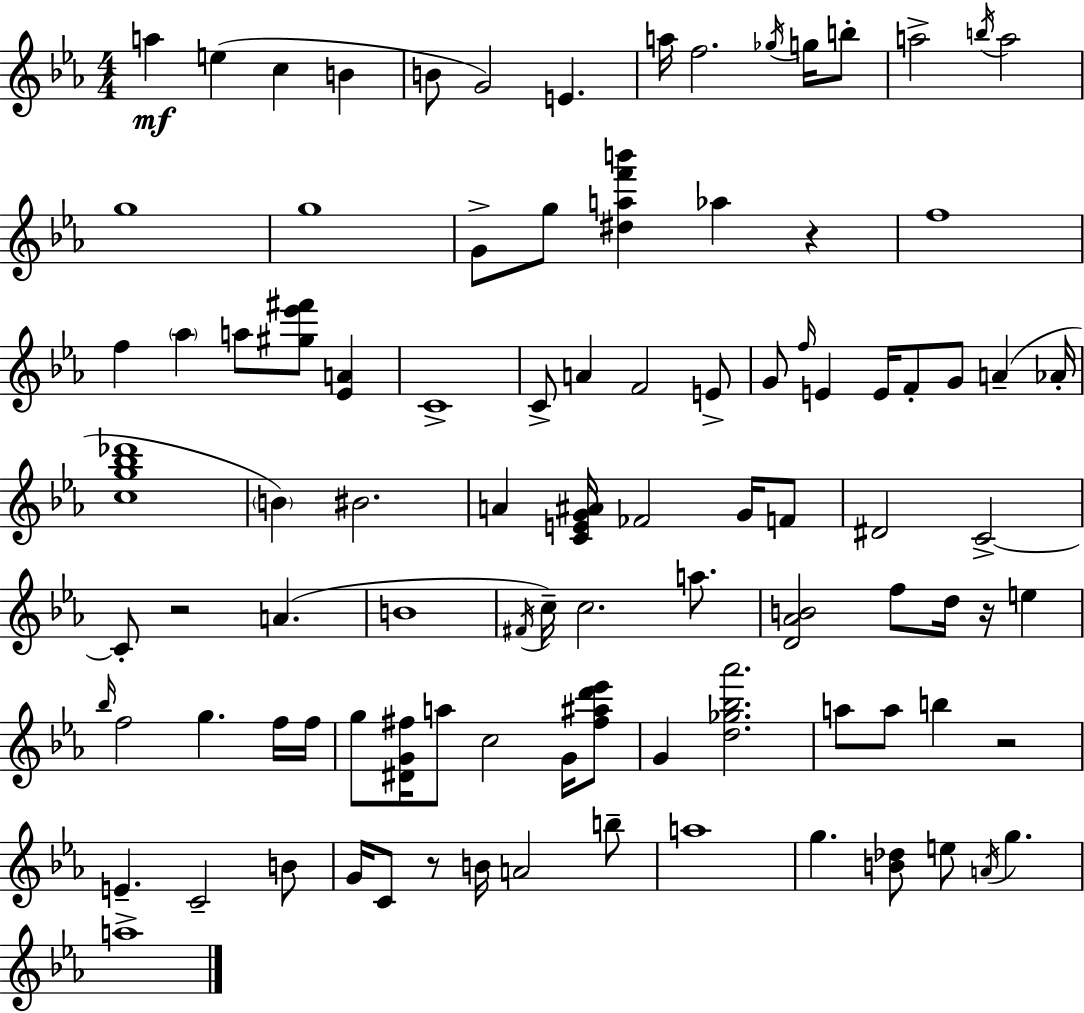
{
  \clef treble
  \numericTimeSignature
  \time 4/4
  \key c \minor
  a''4\mf e''4( c''4 b'4 | b'8 g'2) e'4. | a''16 f''2. \acciaccatura { ges''16 } g''16 b''8-. | a''2-> \acciaccatura { b''16 } a''2 | \break g''1 | g''1 | g'8-> g''8 <dis'' a'' f''' b'''>4 aes''4 r4 | f''1 | \break f''4 \parenthesize aes''4 a''8 <gis'' ees''' fis'''>8 <ees' a'>4 | c'1-> | c'8-> a'4 f'2 e'8-> | g'8 \grace { f''16 } e'4 e'16 f'8-. g'8 a'4--( aes'16-. | \break <c'' g'' bes'' des'''>1 | \parenthesize b'4) bis'2. | a'4 <c' e' g' ais'>16 fes'2 g'16 f'8 | dis'2 c'2->~ | \break c'8-. r2 a'4.( | b'1 | \acciaccatura { fis'16 } c''16--) c''2. a''8. | <d' aes' b'>2 f''8 d''16 r16 e''4 | \break \grace { bes''16 } f''2 g''4. f''16 f''16 | g''8 <dis' g' fis''>16 a''8 c''2 g'16 <fis'' ais'' d''' ees'''>8 | g'4 <d'' ges'' bes'' aes'''>2. | a''8 a''8 b''4 r2 | \break e'4.-- c'2-- b'8 | g'16 c'8 r8 b'16 a'2 b''8-- | a''1 | g''4. <b' des''>8 e''8 \acciaccatura { a'16 } g''4. | \break a''1-> | \bar "|."
}